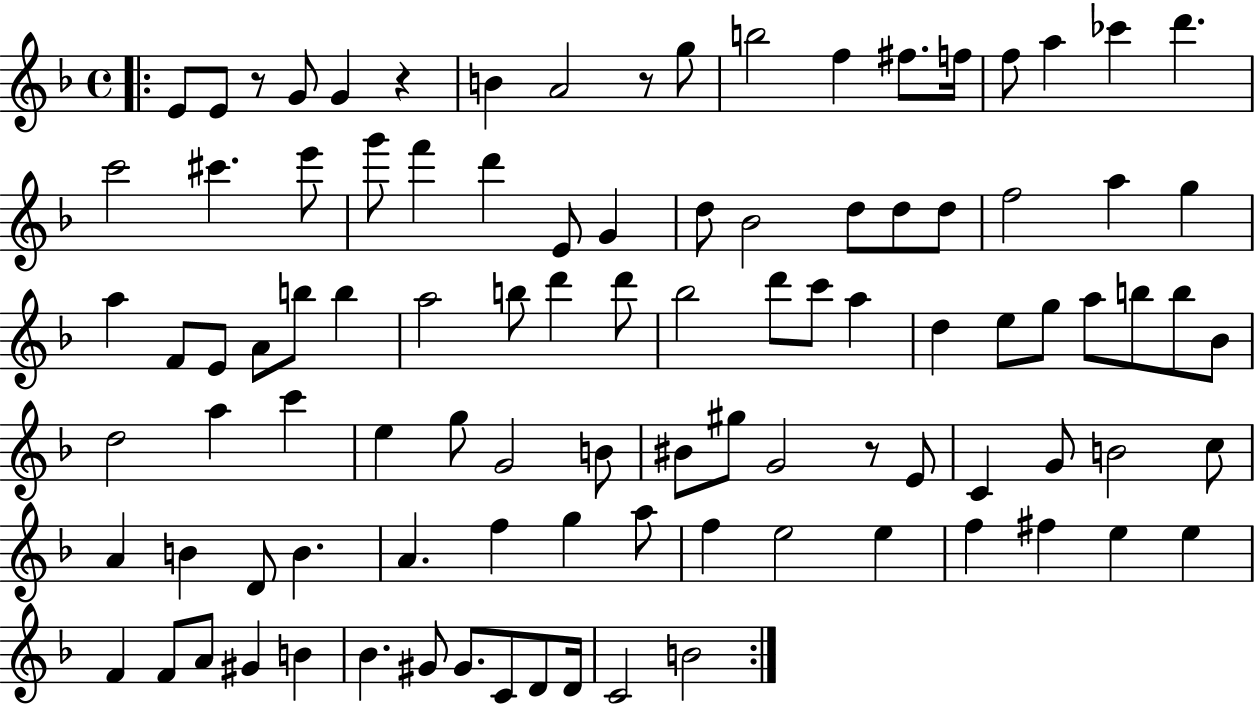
{
  \clef treble
  \time 4/4
  \defaultTimeSignature
  \key f \major
  \repeat volta 2 { \bar ".|:" e'8 e'8 r8 g'8 g'4 r4 | b'4 a'2 r8 g''8 | b''2 f''4 fis''8. f''16 | f''8 a''4 ces'''4 d'''4. | \break c'''2 cis'''4. e'''8 | g'''8 f'''4 d'''4 e'8 g'4 | d''8 bes'2 d''8 d''8 d''8 | f''2 a''4 g''4 | \break a''4 f'8 e'8 a'8 b''8 b''4 | a''2 b''8 d'''4 d'''8 | bes''2 d'''8 c'''8 a''4 | d''4 e''8 g''8 a''8 b''8 b''8 bes'8 | \break d''2 a''4 c'''4 | e''4 g''8 g'2 b'8 | bis'8 gis''8 g'2 r8 e'8 | c'4 g'8 b'2 c''8 | \break a'4 b'4 d'8 b'4. | a'4. f''4 g''4 a''8 | f''4 e''2 e''4 | f''4 fis''4 e''4 e''4 | \break f'4 f'8 a'8 gis'4 b'4 | bes'4. gis'8 gis'8. c'8 d'8 d'16 | c'2 b'2 | }
}